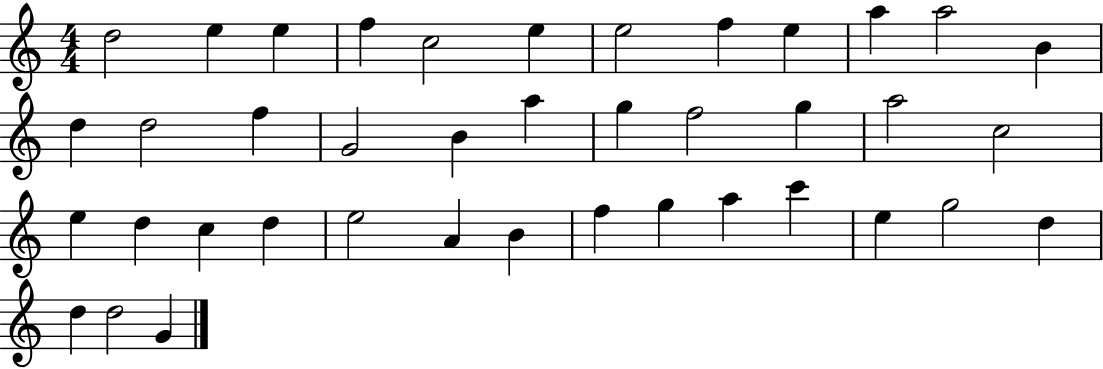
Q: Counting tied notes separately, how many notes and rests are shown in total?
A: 40